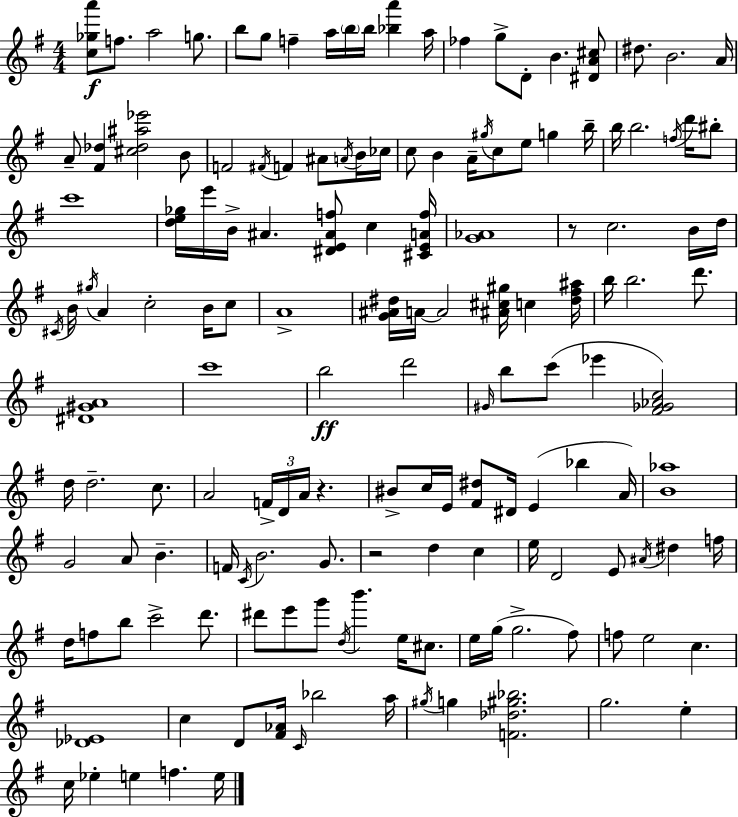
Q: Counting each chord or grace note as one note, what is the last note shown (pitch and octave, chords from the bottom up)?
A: E5